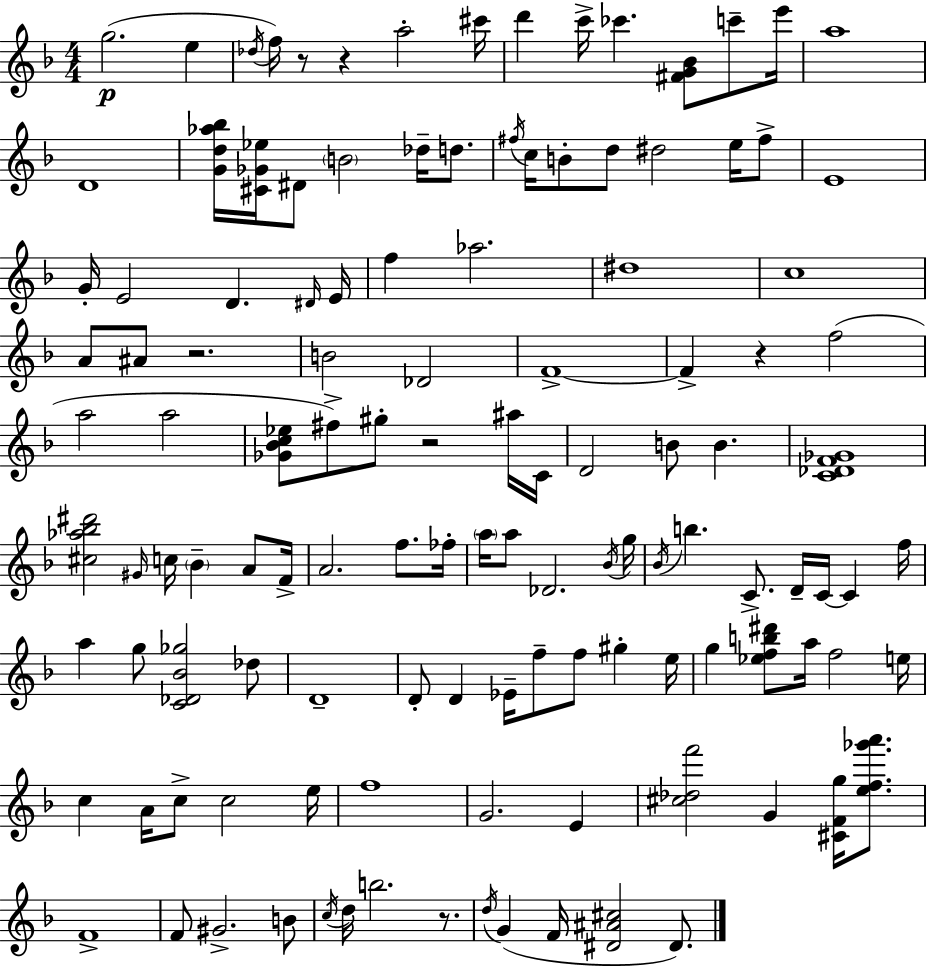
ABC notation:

X:1
T:
M:4/4
L:1/8
K:F
(!p!g6 e2 | {/_d/2} f/2) z z2 .a4 ^c'/2 | d'2 !accent!c'/2 _c'3 [^FGB] !tenuto!=c' e'/2 | a8 |
D8 | [Gd_ab]/2 [^C_G_e]/2 ^D =B4 !tenuto!_d/2 =d3/2 | {/^f/2} c/2 .=B d ^d4 e/2 !accent!^f | E8 |
.G/2 E4 D3 {^D/2} E/2 | f2 _a6 | ^d8 | c8 |
A ^A z6 | =B4 _D4 | !accent!F8- | !accent!F2 z2 (f4 |
a4 a4 | [_GBc_e] !accent!^f) .^g z4 ^a/2 C/2 | D4 =B =B3 | [C_DF_G]8 |
[^c_ab^d']4 {^G/2} =c/2 !tenuto!B2 =A !accent!F/2 | A6 f3/2 ._f/2 | a/2 a _D6 {/B/2} g/2 | {/B/2} =b3 !accent!C3/2 !tenuto!D/2 C/2- C2 f/2 |
a2 g [C_DB_g]4 _d | !tenuto!D8 | .D D2 !tenuto!_E/2 !tenuto!f f .^g2 =e/2 | g2 [_ef=b^d'] a/2 f4 =e/2 |
c2 A/2 !accent!c c4 e/2 | f8 | G6 E2 | [^c_df']4 G2 [^CFg]/2 [ef_g'a']3/2 |
!accent!F8 | F !accent!^G6 =B | {/c/2} d/2 =b6 z3/2 | {/d/2} (G2 F/2 [^D^A^c]4 ^D3/2) |]